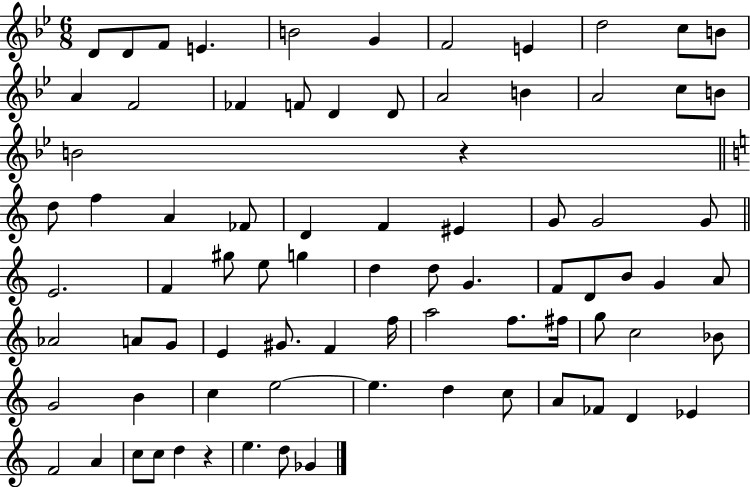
{
  \clef treble
  \numericTimeSignature
  \time 6/8
  \key bes \major
  d'8 d'8 f'8 e'4. | b'2 g'4 | f'2 e'4 | d''2 c''8 b'8 | \break a'4 f'2 | fes'4 f'8 d'4 d'8 | a'2 b'4 | a'2 c''8 b'8 | \break b'2 r4 | \bar "||" \break \key c \major d''8 f''4 a'4 fes'8 | d'4 f'4 eis'4 | g'8 g'2 g'8 | \bar "||" \break \key a \minor e'2. | f'4 gis''8 e''8 g''4 | d''4 d''8 g'4. | f'8 d'8 b'8 g'4 a'8 | \break aes'2 a'8 g'8 | e'4 gis'8. f'4 f''16 | a''2 f''8. fis''16 | g''8 c''2 bes'8 | \break g'2 b'4 | c''4 e''2~ | e''4. d''4 c''8 | a'8 fes'8 d'4 ees'4 | \break f'2 a'4 | c''8 c''8 d''4 r4 | e''4. d''8 ges'4 | \bar "|."
}